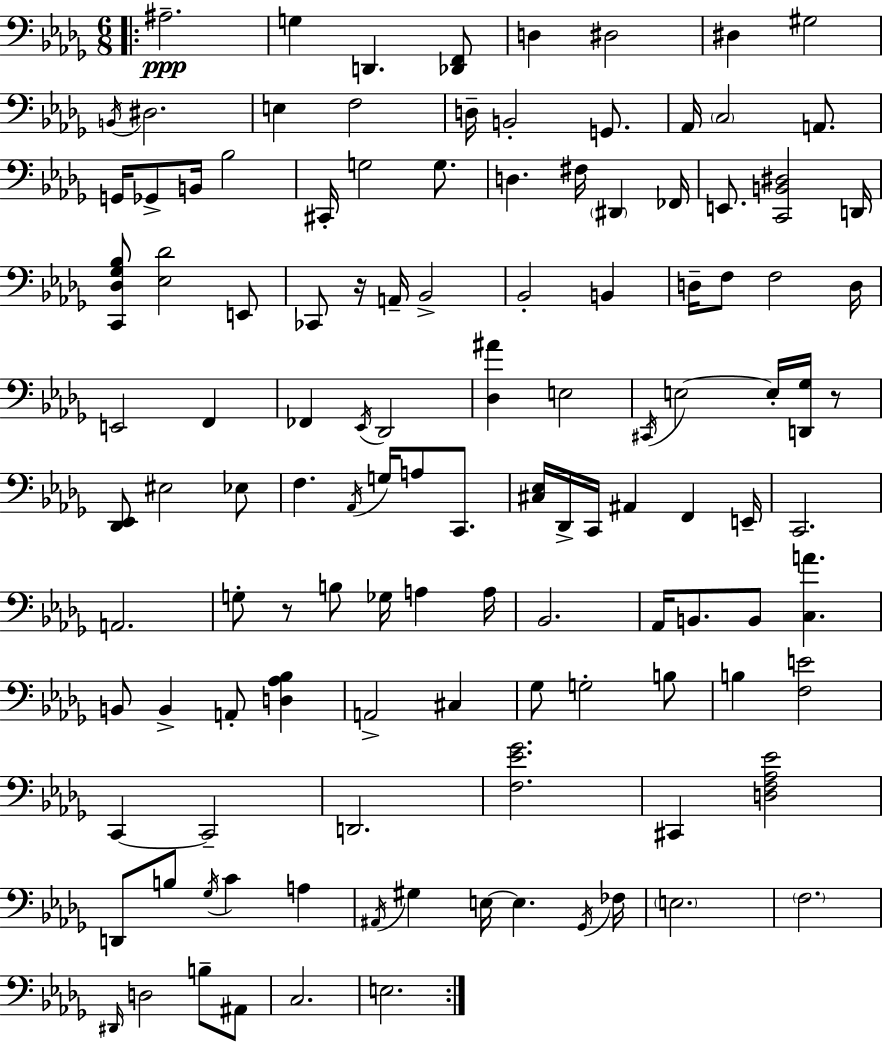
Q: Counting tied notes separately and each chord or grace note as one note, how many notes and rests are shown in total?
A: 120